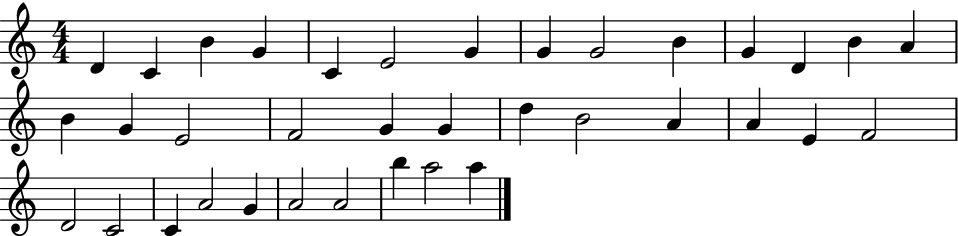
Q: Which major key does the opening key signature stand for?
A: C major